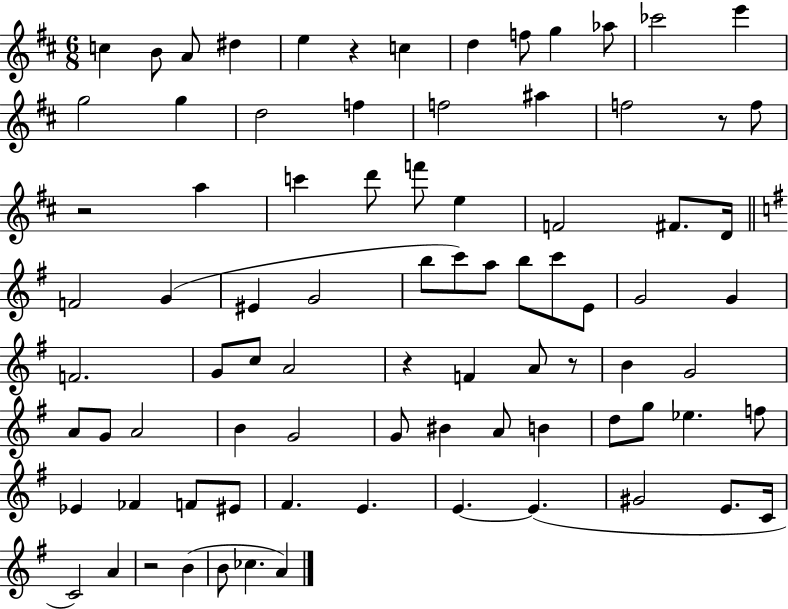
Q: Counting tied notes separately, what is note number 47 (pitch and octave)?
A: B4